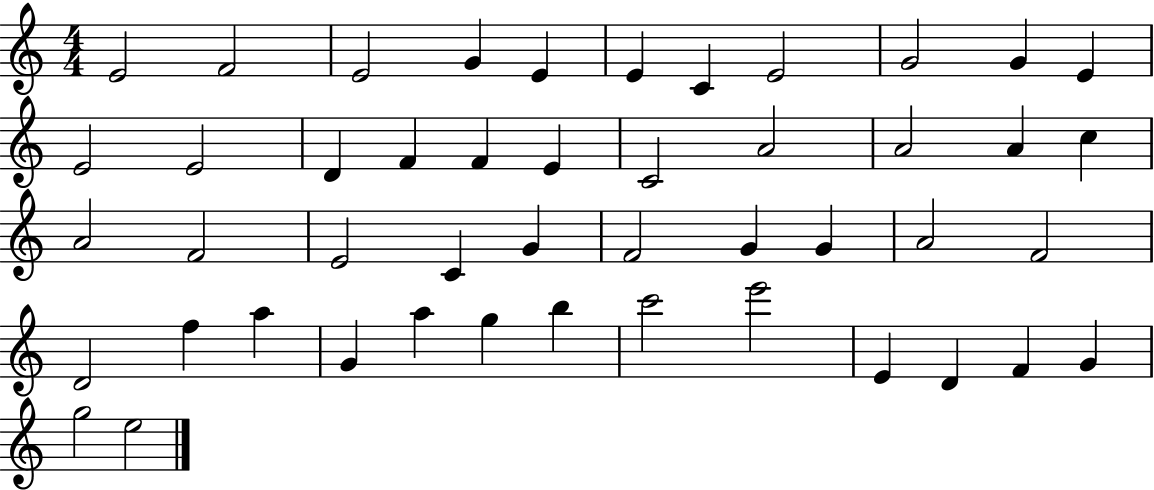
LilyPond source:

{
  \clef treble
  \numericTimeSignature
  \time 4/4
  \key c \major
  e'2 f'2 | e'2 g'4 e'4 | e'4 c'4 e'2 | g'2 g'4 e'4 | \break e'2 e'2 | d'4 f'4 f'4 e'4 | c'2 a'2 | a'2 a'4 c''4 | \break a'2 f'2 | e'2 c'4 g'4 | f'2 g'4 g'4 | a'2 f'2 | \break d'2 f''4 a''4 | g'4 a''4 g''4 b''4 | c'''2 e'''2 | e'4 d'4 f'4 g'4 | \break g''2 e''2 | \bar "|."
}